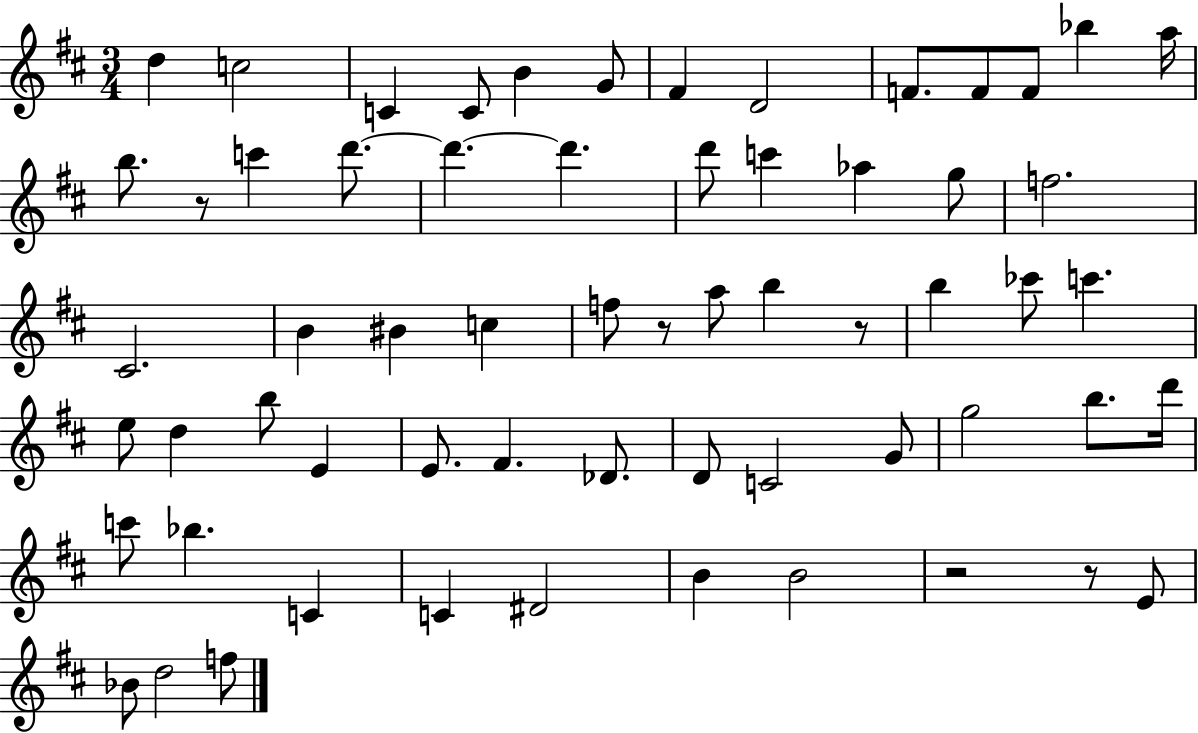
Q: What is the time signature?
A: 3/4